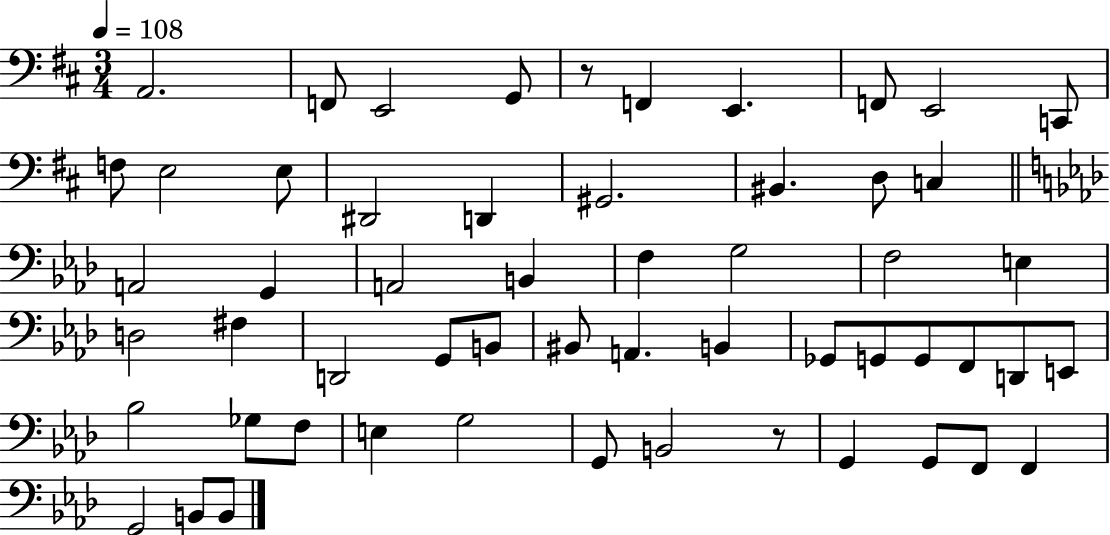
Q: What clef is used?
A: bass